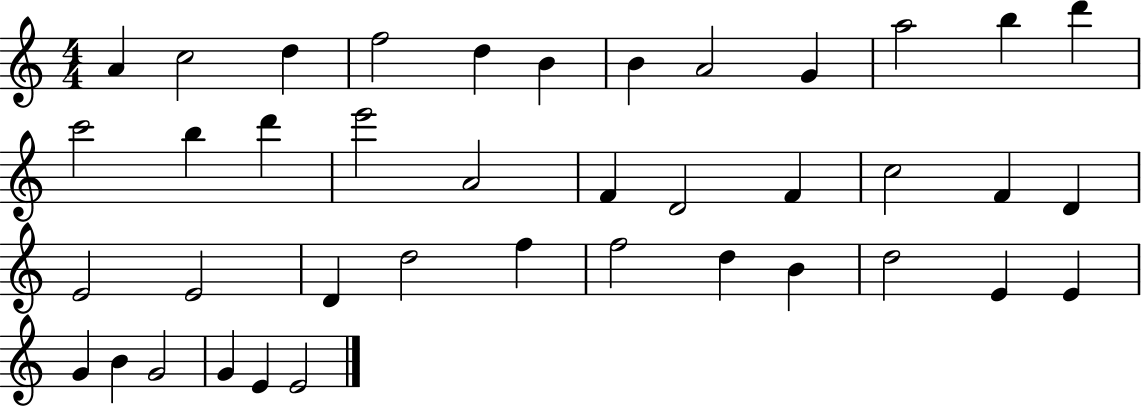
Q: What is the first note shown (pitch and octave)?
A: A4